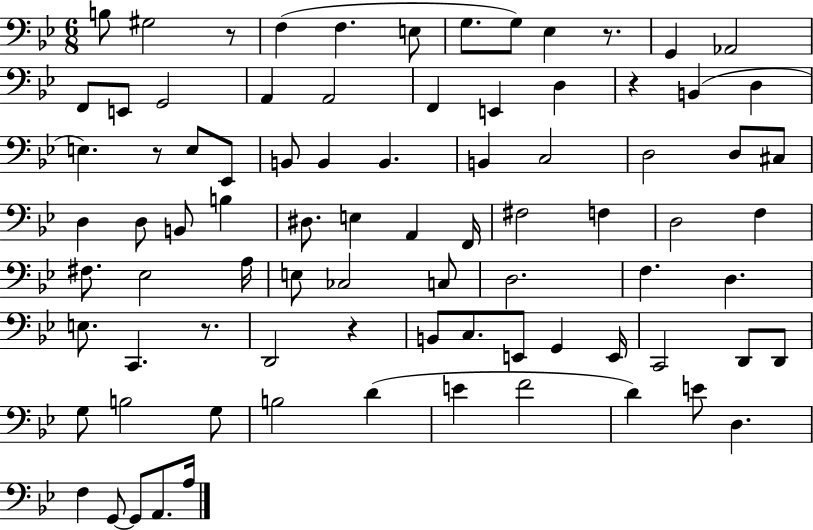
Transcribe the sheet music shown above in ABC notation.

X:1
T:
M:6/8
L:1/8
K:Bb clef=bass
=B, ^G,4 z | (F,2 F,3 =E, | G,3/2 G,) E,2 z3/2 | G,,2 _A,,4 |
F,, =E,, G,,4 | A,,2 A,,4 | F,,2 =E,,2 D,2 | z2 (=B,,2 D,2 |
=E,3) z =E, _E,, | =B,, =B,,2 =B,,3 | =B,,2 C,4 | D,4 D, ^C, |
D,2 D, =B,, =B,2 | ^D,3/2 =E,2 A,,2 F,,/2 | ^F,4 =F,2 | D,4 F,2 |
^F,3/2 E,4 A,/2 | =E, _C,4 =C, | D,6 | F,3 D,3 |
=E,3/2 C,,3 z3/2 | D,,4 z2 | =B,, C,3/2 =E,, G,,2 =E,,/2 | C,,4 D,, D,, |
G, =B,4 G, | =B,4 (D2 | =E2 F4 | D2) =E D,3 |
F,2 G,,- G,, A,,3/2 A,/2 |]